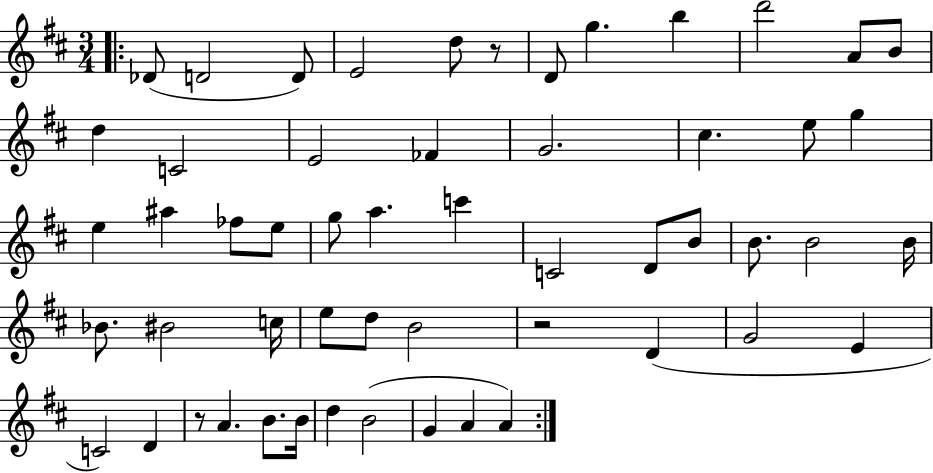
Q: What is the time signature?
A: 3/4